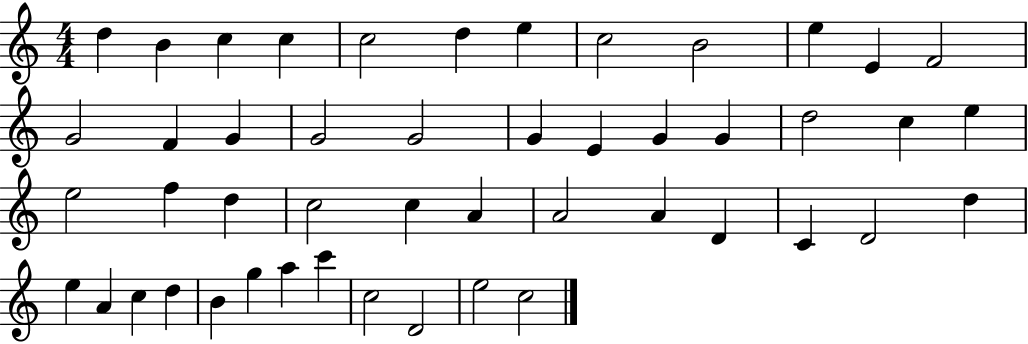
{
  \clef treble
  \numericTimeSignature
  \time 4/4
  \key c \major
  d''4 b'4 c''4 c''4 | c''2 d''4 e''4 | c''2 b'2 | e''4 e'4 f'2 | \break g'2 f'4 g'4 | g'2 g'2 | g'4 e'4 g'4 g'4 | d''2 c''4 e''4 | \break e''2 f''4 d''4 | c''2 c''4 a'4 | a'2 a'4 d'4 | c'4 d'2 d''4 | \break e''4 a'4 c''4 d''4 | b'4 g''4 a''4 c'''4 | c''2 d'2 | e''2 c''2 | \break \bar "|."
}